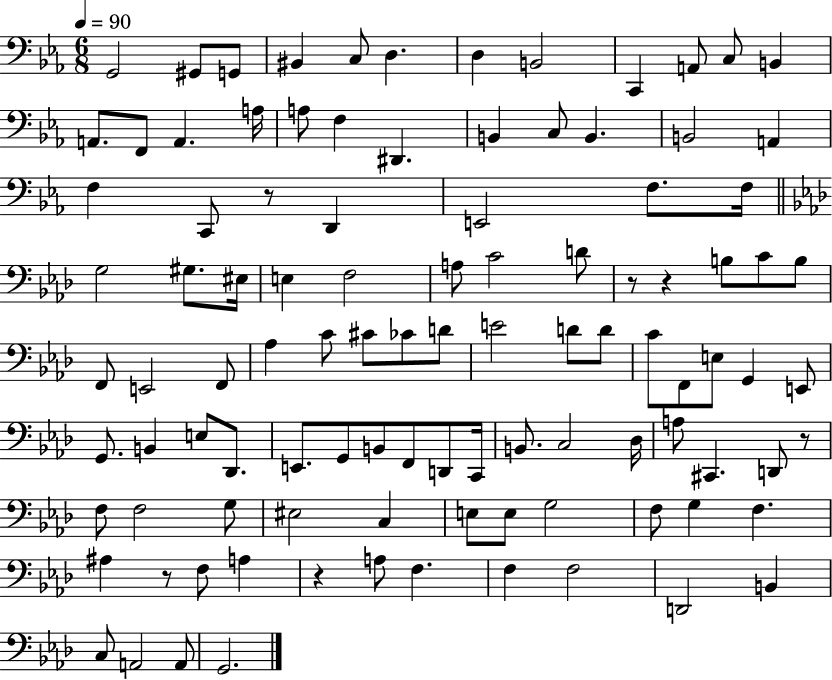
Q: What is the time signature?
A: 6/8